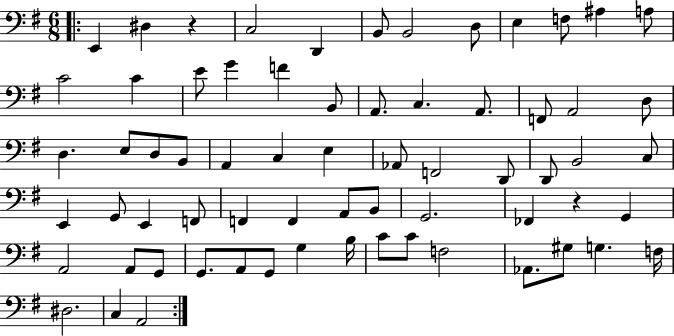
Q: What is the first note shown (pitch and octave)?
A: E2